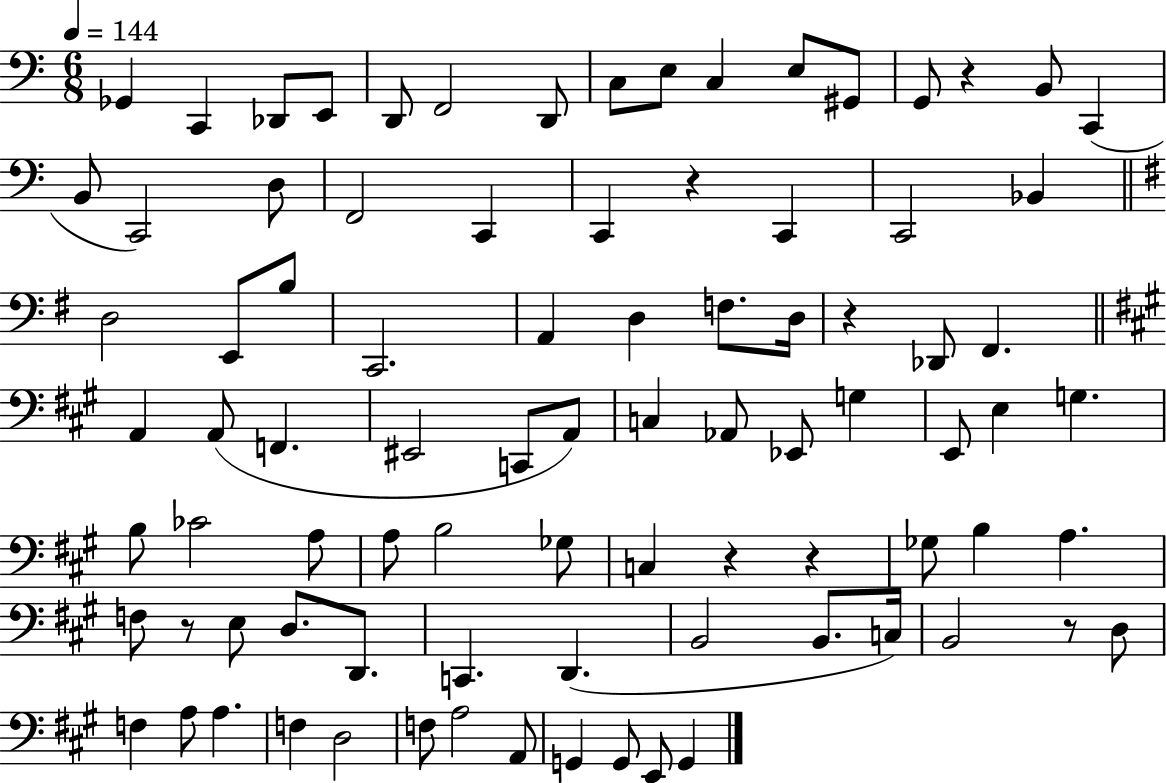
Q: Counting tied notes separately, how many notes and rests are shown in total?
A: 87